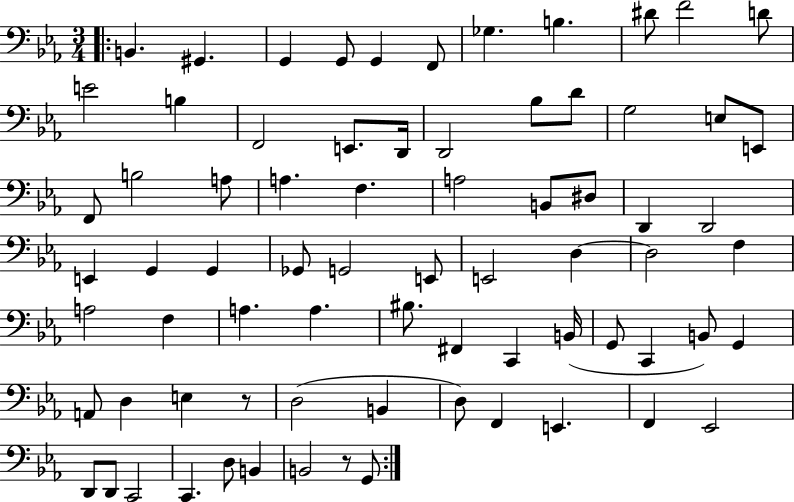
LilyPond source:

{
  \clef bass
  \numericTimeSignature
  \time 3/4
  \key ees \major
  \repeat volta 2 { \bar ".|:" b,4. gis,4. | g,4 g,8 g,4 f,8 | ges4. b4. | dis'8 f'2 d'8 | \break e'2 b4 | f,2 e,8. d,16 | d,2 bes8 d'8 | g2 e8 e,8 | \break f,8 b2 a8 | a4. f4. | a2 b,8 dis8 | d,4 d,2 | \break e,4 g,4 g,4 | ges,8 g,2 e,8 | e,2 d4~ | d2 f4 | \break a2 f4 | a4. a4. | bis8. fis,4 c,4 b,16( | g,8 c,4 b,8) g,4 | \break a,8 d4 e4 r8 | d2( b,4 | d8) f,4 e,4. | f,4 ees,2 | \break d,8 d,8 c,2 | c,4. d8 b,4 | b,2 r8 g,8 | }
}